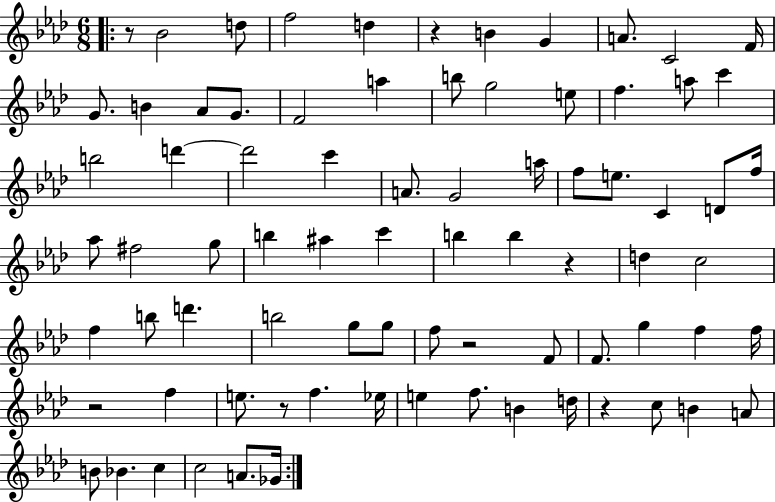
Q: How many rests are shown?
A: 7